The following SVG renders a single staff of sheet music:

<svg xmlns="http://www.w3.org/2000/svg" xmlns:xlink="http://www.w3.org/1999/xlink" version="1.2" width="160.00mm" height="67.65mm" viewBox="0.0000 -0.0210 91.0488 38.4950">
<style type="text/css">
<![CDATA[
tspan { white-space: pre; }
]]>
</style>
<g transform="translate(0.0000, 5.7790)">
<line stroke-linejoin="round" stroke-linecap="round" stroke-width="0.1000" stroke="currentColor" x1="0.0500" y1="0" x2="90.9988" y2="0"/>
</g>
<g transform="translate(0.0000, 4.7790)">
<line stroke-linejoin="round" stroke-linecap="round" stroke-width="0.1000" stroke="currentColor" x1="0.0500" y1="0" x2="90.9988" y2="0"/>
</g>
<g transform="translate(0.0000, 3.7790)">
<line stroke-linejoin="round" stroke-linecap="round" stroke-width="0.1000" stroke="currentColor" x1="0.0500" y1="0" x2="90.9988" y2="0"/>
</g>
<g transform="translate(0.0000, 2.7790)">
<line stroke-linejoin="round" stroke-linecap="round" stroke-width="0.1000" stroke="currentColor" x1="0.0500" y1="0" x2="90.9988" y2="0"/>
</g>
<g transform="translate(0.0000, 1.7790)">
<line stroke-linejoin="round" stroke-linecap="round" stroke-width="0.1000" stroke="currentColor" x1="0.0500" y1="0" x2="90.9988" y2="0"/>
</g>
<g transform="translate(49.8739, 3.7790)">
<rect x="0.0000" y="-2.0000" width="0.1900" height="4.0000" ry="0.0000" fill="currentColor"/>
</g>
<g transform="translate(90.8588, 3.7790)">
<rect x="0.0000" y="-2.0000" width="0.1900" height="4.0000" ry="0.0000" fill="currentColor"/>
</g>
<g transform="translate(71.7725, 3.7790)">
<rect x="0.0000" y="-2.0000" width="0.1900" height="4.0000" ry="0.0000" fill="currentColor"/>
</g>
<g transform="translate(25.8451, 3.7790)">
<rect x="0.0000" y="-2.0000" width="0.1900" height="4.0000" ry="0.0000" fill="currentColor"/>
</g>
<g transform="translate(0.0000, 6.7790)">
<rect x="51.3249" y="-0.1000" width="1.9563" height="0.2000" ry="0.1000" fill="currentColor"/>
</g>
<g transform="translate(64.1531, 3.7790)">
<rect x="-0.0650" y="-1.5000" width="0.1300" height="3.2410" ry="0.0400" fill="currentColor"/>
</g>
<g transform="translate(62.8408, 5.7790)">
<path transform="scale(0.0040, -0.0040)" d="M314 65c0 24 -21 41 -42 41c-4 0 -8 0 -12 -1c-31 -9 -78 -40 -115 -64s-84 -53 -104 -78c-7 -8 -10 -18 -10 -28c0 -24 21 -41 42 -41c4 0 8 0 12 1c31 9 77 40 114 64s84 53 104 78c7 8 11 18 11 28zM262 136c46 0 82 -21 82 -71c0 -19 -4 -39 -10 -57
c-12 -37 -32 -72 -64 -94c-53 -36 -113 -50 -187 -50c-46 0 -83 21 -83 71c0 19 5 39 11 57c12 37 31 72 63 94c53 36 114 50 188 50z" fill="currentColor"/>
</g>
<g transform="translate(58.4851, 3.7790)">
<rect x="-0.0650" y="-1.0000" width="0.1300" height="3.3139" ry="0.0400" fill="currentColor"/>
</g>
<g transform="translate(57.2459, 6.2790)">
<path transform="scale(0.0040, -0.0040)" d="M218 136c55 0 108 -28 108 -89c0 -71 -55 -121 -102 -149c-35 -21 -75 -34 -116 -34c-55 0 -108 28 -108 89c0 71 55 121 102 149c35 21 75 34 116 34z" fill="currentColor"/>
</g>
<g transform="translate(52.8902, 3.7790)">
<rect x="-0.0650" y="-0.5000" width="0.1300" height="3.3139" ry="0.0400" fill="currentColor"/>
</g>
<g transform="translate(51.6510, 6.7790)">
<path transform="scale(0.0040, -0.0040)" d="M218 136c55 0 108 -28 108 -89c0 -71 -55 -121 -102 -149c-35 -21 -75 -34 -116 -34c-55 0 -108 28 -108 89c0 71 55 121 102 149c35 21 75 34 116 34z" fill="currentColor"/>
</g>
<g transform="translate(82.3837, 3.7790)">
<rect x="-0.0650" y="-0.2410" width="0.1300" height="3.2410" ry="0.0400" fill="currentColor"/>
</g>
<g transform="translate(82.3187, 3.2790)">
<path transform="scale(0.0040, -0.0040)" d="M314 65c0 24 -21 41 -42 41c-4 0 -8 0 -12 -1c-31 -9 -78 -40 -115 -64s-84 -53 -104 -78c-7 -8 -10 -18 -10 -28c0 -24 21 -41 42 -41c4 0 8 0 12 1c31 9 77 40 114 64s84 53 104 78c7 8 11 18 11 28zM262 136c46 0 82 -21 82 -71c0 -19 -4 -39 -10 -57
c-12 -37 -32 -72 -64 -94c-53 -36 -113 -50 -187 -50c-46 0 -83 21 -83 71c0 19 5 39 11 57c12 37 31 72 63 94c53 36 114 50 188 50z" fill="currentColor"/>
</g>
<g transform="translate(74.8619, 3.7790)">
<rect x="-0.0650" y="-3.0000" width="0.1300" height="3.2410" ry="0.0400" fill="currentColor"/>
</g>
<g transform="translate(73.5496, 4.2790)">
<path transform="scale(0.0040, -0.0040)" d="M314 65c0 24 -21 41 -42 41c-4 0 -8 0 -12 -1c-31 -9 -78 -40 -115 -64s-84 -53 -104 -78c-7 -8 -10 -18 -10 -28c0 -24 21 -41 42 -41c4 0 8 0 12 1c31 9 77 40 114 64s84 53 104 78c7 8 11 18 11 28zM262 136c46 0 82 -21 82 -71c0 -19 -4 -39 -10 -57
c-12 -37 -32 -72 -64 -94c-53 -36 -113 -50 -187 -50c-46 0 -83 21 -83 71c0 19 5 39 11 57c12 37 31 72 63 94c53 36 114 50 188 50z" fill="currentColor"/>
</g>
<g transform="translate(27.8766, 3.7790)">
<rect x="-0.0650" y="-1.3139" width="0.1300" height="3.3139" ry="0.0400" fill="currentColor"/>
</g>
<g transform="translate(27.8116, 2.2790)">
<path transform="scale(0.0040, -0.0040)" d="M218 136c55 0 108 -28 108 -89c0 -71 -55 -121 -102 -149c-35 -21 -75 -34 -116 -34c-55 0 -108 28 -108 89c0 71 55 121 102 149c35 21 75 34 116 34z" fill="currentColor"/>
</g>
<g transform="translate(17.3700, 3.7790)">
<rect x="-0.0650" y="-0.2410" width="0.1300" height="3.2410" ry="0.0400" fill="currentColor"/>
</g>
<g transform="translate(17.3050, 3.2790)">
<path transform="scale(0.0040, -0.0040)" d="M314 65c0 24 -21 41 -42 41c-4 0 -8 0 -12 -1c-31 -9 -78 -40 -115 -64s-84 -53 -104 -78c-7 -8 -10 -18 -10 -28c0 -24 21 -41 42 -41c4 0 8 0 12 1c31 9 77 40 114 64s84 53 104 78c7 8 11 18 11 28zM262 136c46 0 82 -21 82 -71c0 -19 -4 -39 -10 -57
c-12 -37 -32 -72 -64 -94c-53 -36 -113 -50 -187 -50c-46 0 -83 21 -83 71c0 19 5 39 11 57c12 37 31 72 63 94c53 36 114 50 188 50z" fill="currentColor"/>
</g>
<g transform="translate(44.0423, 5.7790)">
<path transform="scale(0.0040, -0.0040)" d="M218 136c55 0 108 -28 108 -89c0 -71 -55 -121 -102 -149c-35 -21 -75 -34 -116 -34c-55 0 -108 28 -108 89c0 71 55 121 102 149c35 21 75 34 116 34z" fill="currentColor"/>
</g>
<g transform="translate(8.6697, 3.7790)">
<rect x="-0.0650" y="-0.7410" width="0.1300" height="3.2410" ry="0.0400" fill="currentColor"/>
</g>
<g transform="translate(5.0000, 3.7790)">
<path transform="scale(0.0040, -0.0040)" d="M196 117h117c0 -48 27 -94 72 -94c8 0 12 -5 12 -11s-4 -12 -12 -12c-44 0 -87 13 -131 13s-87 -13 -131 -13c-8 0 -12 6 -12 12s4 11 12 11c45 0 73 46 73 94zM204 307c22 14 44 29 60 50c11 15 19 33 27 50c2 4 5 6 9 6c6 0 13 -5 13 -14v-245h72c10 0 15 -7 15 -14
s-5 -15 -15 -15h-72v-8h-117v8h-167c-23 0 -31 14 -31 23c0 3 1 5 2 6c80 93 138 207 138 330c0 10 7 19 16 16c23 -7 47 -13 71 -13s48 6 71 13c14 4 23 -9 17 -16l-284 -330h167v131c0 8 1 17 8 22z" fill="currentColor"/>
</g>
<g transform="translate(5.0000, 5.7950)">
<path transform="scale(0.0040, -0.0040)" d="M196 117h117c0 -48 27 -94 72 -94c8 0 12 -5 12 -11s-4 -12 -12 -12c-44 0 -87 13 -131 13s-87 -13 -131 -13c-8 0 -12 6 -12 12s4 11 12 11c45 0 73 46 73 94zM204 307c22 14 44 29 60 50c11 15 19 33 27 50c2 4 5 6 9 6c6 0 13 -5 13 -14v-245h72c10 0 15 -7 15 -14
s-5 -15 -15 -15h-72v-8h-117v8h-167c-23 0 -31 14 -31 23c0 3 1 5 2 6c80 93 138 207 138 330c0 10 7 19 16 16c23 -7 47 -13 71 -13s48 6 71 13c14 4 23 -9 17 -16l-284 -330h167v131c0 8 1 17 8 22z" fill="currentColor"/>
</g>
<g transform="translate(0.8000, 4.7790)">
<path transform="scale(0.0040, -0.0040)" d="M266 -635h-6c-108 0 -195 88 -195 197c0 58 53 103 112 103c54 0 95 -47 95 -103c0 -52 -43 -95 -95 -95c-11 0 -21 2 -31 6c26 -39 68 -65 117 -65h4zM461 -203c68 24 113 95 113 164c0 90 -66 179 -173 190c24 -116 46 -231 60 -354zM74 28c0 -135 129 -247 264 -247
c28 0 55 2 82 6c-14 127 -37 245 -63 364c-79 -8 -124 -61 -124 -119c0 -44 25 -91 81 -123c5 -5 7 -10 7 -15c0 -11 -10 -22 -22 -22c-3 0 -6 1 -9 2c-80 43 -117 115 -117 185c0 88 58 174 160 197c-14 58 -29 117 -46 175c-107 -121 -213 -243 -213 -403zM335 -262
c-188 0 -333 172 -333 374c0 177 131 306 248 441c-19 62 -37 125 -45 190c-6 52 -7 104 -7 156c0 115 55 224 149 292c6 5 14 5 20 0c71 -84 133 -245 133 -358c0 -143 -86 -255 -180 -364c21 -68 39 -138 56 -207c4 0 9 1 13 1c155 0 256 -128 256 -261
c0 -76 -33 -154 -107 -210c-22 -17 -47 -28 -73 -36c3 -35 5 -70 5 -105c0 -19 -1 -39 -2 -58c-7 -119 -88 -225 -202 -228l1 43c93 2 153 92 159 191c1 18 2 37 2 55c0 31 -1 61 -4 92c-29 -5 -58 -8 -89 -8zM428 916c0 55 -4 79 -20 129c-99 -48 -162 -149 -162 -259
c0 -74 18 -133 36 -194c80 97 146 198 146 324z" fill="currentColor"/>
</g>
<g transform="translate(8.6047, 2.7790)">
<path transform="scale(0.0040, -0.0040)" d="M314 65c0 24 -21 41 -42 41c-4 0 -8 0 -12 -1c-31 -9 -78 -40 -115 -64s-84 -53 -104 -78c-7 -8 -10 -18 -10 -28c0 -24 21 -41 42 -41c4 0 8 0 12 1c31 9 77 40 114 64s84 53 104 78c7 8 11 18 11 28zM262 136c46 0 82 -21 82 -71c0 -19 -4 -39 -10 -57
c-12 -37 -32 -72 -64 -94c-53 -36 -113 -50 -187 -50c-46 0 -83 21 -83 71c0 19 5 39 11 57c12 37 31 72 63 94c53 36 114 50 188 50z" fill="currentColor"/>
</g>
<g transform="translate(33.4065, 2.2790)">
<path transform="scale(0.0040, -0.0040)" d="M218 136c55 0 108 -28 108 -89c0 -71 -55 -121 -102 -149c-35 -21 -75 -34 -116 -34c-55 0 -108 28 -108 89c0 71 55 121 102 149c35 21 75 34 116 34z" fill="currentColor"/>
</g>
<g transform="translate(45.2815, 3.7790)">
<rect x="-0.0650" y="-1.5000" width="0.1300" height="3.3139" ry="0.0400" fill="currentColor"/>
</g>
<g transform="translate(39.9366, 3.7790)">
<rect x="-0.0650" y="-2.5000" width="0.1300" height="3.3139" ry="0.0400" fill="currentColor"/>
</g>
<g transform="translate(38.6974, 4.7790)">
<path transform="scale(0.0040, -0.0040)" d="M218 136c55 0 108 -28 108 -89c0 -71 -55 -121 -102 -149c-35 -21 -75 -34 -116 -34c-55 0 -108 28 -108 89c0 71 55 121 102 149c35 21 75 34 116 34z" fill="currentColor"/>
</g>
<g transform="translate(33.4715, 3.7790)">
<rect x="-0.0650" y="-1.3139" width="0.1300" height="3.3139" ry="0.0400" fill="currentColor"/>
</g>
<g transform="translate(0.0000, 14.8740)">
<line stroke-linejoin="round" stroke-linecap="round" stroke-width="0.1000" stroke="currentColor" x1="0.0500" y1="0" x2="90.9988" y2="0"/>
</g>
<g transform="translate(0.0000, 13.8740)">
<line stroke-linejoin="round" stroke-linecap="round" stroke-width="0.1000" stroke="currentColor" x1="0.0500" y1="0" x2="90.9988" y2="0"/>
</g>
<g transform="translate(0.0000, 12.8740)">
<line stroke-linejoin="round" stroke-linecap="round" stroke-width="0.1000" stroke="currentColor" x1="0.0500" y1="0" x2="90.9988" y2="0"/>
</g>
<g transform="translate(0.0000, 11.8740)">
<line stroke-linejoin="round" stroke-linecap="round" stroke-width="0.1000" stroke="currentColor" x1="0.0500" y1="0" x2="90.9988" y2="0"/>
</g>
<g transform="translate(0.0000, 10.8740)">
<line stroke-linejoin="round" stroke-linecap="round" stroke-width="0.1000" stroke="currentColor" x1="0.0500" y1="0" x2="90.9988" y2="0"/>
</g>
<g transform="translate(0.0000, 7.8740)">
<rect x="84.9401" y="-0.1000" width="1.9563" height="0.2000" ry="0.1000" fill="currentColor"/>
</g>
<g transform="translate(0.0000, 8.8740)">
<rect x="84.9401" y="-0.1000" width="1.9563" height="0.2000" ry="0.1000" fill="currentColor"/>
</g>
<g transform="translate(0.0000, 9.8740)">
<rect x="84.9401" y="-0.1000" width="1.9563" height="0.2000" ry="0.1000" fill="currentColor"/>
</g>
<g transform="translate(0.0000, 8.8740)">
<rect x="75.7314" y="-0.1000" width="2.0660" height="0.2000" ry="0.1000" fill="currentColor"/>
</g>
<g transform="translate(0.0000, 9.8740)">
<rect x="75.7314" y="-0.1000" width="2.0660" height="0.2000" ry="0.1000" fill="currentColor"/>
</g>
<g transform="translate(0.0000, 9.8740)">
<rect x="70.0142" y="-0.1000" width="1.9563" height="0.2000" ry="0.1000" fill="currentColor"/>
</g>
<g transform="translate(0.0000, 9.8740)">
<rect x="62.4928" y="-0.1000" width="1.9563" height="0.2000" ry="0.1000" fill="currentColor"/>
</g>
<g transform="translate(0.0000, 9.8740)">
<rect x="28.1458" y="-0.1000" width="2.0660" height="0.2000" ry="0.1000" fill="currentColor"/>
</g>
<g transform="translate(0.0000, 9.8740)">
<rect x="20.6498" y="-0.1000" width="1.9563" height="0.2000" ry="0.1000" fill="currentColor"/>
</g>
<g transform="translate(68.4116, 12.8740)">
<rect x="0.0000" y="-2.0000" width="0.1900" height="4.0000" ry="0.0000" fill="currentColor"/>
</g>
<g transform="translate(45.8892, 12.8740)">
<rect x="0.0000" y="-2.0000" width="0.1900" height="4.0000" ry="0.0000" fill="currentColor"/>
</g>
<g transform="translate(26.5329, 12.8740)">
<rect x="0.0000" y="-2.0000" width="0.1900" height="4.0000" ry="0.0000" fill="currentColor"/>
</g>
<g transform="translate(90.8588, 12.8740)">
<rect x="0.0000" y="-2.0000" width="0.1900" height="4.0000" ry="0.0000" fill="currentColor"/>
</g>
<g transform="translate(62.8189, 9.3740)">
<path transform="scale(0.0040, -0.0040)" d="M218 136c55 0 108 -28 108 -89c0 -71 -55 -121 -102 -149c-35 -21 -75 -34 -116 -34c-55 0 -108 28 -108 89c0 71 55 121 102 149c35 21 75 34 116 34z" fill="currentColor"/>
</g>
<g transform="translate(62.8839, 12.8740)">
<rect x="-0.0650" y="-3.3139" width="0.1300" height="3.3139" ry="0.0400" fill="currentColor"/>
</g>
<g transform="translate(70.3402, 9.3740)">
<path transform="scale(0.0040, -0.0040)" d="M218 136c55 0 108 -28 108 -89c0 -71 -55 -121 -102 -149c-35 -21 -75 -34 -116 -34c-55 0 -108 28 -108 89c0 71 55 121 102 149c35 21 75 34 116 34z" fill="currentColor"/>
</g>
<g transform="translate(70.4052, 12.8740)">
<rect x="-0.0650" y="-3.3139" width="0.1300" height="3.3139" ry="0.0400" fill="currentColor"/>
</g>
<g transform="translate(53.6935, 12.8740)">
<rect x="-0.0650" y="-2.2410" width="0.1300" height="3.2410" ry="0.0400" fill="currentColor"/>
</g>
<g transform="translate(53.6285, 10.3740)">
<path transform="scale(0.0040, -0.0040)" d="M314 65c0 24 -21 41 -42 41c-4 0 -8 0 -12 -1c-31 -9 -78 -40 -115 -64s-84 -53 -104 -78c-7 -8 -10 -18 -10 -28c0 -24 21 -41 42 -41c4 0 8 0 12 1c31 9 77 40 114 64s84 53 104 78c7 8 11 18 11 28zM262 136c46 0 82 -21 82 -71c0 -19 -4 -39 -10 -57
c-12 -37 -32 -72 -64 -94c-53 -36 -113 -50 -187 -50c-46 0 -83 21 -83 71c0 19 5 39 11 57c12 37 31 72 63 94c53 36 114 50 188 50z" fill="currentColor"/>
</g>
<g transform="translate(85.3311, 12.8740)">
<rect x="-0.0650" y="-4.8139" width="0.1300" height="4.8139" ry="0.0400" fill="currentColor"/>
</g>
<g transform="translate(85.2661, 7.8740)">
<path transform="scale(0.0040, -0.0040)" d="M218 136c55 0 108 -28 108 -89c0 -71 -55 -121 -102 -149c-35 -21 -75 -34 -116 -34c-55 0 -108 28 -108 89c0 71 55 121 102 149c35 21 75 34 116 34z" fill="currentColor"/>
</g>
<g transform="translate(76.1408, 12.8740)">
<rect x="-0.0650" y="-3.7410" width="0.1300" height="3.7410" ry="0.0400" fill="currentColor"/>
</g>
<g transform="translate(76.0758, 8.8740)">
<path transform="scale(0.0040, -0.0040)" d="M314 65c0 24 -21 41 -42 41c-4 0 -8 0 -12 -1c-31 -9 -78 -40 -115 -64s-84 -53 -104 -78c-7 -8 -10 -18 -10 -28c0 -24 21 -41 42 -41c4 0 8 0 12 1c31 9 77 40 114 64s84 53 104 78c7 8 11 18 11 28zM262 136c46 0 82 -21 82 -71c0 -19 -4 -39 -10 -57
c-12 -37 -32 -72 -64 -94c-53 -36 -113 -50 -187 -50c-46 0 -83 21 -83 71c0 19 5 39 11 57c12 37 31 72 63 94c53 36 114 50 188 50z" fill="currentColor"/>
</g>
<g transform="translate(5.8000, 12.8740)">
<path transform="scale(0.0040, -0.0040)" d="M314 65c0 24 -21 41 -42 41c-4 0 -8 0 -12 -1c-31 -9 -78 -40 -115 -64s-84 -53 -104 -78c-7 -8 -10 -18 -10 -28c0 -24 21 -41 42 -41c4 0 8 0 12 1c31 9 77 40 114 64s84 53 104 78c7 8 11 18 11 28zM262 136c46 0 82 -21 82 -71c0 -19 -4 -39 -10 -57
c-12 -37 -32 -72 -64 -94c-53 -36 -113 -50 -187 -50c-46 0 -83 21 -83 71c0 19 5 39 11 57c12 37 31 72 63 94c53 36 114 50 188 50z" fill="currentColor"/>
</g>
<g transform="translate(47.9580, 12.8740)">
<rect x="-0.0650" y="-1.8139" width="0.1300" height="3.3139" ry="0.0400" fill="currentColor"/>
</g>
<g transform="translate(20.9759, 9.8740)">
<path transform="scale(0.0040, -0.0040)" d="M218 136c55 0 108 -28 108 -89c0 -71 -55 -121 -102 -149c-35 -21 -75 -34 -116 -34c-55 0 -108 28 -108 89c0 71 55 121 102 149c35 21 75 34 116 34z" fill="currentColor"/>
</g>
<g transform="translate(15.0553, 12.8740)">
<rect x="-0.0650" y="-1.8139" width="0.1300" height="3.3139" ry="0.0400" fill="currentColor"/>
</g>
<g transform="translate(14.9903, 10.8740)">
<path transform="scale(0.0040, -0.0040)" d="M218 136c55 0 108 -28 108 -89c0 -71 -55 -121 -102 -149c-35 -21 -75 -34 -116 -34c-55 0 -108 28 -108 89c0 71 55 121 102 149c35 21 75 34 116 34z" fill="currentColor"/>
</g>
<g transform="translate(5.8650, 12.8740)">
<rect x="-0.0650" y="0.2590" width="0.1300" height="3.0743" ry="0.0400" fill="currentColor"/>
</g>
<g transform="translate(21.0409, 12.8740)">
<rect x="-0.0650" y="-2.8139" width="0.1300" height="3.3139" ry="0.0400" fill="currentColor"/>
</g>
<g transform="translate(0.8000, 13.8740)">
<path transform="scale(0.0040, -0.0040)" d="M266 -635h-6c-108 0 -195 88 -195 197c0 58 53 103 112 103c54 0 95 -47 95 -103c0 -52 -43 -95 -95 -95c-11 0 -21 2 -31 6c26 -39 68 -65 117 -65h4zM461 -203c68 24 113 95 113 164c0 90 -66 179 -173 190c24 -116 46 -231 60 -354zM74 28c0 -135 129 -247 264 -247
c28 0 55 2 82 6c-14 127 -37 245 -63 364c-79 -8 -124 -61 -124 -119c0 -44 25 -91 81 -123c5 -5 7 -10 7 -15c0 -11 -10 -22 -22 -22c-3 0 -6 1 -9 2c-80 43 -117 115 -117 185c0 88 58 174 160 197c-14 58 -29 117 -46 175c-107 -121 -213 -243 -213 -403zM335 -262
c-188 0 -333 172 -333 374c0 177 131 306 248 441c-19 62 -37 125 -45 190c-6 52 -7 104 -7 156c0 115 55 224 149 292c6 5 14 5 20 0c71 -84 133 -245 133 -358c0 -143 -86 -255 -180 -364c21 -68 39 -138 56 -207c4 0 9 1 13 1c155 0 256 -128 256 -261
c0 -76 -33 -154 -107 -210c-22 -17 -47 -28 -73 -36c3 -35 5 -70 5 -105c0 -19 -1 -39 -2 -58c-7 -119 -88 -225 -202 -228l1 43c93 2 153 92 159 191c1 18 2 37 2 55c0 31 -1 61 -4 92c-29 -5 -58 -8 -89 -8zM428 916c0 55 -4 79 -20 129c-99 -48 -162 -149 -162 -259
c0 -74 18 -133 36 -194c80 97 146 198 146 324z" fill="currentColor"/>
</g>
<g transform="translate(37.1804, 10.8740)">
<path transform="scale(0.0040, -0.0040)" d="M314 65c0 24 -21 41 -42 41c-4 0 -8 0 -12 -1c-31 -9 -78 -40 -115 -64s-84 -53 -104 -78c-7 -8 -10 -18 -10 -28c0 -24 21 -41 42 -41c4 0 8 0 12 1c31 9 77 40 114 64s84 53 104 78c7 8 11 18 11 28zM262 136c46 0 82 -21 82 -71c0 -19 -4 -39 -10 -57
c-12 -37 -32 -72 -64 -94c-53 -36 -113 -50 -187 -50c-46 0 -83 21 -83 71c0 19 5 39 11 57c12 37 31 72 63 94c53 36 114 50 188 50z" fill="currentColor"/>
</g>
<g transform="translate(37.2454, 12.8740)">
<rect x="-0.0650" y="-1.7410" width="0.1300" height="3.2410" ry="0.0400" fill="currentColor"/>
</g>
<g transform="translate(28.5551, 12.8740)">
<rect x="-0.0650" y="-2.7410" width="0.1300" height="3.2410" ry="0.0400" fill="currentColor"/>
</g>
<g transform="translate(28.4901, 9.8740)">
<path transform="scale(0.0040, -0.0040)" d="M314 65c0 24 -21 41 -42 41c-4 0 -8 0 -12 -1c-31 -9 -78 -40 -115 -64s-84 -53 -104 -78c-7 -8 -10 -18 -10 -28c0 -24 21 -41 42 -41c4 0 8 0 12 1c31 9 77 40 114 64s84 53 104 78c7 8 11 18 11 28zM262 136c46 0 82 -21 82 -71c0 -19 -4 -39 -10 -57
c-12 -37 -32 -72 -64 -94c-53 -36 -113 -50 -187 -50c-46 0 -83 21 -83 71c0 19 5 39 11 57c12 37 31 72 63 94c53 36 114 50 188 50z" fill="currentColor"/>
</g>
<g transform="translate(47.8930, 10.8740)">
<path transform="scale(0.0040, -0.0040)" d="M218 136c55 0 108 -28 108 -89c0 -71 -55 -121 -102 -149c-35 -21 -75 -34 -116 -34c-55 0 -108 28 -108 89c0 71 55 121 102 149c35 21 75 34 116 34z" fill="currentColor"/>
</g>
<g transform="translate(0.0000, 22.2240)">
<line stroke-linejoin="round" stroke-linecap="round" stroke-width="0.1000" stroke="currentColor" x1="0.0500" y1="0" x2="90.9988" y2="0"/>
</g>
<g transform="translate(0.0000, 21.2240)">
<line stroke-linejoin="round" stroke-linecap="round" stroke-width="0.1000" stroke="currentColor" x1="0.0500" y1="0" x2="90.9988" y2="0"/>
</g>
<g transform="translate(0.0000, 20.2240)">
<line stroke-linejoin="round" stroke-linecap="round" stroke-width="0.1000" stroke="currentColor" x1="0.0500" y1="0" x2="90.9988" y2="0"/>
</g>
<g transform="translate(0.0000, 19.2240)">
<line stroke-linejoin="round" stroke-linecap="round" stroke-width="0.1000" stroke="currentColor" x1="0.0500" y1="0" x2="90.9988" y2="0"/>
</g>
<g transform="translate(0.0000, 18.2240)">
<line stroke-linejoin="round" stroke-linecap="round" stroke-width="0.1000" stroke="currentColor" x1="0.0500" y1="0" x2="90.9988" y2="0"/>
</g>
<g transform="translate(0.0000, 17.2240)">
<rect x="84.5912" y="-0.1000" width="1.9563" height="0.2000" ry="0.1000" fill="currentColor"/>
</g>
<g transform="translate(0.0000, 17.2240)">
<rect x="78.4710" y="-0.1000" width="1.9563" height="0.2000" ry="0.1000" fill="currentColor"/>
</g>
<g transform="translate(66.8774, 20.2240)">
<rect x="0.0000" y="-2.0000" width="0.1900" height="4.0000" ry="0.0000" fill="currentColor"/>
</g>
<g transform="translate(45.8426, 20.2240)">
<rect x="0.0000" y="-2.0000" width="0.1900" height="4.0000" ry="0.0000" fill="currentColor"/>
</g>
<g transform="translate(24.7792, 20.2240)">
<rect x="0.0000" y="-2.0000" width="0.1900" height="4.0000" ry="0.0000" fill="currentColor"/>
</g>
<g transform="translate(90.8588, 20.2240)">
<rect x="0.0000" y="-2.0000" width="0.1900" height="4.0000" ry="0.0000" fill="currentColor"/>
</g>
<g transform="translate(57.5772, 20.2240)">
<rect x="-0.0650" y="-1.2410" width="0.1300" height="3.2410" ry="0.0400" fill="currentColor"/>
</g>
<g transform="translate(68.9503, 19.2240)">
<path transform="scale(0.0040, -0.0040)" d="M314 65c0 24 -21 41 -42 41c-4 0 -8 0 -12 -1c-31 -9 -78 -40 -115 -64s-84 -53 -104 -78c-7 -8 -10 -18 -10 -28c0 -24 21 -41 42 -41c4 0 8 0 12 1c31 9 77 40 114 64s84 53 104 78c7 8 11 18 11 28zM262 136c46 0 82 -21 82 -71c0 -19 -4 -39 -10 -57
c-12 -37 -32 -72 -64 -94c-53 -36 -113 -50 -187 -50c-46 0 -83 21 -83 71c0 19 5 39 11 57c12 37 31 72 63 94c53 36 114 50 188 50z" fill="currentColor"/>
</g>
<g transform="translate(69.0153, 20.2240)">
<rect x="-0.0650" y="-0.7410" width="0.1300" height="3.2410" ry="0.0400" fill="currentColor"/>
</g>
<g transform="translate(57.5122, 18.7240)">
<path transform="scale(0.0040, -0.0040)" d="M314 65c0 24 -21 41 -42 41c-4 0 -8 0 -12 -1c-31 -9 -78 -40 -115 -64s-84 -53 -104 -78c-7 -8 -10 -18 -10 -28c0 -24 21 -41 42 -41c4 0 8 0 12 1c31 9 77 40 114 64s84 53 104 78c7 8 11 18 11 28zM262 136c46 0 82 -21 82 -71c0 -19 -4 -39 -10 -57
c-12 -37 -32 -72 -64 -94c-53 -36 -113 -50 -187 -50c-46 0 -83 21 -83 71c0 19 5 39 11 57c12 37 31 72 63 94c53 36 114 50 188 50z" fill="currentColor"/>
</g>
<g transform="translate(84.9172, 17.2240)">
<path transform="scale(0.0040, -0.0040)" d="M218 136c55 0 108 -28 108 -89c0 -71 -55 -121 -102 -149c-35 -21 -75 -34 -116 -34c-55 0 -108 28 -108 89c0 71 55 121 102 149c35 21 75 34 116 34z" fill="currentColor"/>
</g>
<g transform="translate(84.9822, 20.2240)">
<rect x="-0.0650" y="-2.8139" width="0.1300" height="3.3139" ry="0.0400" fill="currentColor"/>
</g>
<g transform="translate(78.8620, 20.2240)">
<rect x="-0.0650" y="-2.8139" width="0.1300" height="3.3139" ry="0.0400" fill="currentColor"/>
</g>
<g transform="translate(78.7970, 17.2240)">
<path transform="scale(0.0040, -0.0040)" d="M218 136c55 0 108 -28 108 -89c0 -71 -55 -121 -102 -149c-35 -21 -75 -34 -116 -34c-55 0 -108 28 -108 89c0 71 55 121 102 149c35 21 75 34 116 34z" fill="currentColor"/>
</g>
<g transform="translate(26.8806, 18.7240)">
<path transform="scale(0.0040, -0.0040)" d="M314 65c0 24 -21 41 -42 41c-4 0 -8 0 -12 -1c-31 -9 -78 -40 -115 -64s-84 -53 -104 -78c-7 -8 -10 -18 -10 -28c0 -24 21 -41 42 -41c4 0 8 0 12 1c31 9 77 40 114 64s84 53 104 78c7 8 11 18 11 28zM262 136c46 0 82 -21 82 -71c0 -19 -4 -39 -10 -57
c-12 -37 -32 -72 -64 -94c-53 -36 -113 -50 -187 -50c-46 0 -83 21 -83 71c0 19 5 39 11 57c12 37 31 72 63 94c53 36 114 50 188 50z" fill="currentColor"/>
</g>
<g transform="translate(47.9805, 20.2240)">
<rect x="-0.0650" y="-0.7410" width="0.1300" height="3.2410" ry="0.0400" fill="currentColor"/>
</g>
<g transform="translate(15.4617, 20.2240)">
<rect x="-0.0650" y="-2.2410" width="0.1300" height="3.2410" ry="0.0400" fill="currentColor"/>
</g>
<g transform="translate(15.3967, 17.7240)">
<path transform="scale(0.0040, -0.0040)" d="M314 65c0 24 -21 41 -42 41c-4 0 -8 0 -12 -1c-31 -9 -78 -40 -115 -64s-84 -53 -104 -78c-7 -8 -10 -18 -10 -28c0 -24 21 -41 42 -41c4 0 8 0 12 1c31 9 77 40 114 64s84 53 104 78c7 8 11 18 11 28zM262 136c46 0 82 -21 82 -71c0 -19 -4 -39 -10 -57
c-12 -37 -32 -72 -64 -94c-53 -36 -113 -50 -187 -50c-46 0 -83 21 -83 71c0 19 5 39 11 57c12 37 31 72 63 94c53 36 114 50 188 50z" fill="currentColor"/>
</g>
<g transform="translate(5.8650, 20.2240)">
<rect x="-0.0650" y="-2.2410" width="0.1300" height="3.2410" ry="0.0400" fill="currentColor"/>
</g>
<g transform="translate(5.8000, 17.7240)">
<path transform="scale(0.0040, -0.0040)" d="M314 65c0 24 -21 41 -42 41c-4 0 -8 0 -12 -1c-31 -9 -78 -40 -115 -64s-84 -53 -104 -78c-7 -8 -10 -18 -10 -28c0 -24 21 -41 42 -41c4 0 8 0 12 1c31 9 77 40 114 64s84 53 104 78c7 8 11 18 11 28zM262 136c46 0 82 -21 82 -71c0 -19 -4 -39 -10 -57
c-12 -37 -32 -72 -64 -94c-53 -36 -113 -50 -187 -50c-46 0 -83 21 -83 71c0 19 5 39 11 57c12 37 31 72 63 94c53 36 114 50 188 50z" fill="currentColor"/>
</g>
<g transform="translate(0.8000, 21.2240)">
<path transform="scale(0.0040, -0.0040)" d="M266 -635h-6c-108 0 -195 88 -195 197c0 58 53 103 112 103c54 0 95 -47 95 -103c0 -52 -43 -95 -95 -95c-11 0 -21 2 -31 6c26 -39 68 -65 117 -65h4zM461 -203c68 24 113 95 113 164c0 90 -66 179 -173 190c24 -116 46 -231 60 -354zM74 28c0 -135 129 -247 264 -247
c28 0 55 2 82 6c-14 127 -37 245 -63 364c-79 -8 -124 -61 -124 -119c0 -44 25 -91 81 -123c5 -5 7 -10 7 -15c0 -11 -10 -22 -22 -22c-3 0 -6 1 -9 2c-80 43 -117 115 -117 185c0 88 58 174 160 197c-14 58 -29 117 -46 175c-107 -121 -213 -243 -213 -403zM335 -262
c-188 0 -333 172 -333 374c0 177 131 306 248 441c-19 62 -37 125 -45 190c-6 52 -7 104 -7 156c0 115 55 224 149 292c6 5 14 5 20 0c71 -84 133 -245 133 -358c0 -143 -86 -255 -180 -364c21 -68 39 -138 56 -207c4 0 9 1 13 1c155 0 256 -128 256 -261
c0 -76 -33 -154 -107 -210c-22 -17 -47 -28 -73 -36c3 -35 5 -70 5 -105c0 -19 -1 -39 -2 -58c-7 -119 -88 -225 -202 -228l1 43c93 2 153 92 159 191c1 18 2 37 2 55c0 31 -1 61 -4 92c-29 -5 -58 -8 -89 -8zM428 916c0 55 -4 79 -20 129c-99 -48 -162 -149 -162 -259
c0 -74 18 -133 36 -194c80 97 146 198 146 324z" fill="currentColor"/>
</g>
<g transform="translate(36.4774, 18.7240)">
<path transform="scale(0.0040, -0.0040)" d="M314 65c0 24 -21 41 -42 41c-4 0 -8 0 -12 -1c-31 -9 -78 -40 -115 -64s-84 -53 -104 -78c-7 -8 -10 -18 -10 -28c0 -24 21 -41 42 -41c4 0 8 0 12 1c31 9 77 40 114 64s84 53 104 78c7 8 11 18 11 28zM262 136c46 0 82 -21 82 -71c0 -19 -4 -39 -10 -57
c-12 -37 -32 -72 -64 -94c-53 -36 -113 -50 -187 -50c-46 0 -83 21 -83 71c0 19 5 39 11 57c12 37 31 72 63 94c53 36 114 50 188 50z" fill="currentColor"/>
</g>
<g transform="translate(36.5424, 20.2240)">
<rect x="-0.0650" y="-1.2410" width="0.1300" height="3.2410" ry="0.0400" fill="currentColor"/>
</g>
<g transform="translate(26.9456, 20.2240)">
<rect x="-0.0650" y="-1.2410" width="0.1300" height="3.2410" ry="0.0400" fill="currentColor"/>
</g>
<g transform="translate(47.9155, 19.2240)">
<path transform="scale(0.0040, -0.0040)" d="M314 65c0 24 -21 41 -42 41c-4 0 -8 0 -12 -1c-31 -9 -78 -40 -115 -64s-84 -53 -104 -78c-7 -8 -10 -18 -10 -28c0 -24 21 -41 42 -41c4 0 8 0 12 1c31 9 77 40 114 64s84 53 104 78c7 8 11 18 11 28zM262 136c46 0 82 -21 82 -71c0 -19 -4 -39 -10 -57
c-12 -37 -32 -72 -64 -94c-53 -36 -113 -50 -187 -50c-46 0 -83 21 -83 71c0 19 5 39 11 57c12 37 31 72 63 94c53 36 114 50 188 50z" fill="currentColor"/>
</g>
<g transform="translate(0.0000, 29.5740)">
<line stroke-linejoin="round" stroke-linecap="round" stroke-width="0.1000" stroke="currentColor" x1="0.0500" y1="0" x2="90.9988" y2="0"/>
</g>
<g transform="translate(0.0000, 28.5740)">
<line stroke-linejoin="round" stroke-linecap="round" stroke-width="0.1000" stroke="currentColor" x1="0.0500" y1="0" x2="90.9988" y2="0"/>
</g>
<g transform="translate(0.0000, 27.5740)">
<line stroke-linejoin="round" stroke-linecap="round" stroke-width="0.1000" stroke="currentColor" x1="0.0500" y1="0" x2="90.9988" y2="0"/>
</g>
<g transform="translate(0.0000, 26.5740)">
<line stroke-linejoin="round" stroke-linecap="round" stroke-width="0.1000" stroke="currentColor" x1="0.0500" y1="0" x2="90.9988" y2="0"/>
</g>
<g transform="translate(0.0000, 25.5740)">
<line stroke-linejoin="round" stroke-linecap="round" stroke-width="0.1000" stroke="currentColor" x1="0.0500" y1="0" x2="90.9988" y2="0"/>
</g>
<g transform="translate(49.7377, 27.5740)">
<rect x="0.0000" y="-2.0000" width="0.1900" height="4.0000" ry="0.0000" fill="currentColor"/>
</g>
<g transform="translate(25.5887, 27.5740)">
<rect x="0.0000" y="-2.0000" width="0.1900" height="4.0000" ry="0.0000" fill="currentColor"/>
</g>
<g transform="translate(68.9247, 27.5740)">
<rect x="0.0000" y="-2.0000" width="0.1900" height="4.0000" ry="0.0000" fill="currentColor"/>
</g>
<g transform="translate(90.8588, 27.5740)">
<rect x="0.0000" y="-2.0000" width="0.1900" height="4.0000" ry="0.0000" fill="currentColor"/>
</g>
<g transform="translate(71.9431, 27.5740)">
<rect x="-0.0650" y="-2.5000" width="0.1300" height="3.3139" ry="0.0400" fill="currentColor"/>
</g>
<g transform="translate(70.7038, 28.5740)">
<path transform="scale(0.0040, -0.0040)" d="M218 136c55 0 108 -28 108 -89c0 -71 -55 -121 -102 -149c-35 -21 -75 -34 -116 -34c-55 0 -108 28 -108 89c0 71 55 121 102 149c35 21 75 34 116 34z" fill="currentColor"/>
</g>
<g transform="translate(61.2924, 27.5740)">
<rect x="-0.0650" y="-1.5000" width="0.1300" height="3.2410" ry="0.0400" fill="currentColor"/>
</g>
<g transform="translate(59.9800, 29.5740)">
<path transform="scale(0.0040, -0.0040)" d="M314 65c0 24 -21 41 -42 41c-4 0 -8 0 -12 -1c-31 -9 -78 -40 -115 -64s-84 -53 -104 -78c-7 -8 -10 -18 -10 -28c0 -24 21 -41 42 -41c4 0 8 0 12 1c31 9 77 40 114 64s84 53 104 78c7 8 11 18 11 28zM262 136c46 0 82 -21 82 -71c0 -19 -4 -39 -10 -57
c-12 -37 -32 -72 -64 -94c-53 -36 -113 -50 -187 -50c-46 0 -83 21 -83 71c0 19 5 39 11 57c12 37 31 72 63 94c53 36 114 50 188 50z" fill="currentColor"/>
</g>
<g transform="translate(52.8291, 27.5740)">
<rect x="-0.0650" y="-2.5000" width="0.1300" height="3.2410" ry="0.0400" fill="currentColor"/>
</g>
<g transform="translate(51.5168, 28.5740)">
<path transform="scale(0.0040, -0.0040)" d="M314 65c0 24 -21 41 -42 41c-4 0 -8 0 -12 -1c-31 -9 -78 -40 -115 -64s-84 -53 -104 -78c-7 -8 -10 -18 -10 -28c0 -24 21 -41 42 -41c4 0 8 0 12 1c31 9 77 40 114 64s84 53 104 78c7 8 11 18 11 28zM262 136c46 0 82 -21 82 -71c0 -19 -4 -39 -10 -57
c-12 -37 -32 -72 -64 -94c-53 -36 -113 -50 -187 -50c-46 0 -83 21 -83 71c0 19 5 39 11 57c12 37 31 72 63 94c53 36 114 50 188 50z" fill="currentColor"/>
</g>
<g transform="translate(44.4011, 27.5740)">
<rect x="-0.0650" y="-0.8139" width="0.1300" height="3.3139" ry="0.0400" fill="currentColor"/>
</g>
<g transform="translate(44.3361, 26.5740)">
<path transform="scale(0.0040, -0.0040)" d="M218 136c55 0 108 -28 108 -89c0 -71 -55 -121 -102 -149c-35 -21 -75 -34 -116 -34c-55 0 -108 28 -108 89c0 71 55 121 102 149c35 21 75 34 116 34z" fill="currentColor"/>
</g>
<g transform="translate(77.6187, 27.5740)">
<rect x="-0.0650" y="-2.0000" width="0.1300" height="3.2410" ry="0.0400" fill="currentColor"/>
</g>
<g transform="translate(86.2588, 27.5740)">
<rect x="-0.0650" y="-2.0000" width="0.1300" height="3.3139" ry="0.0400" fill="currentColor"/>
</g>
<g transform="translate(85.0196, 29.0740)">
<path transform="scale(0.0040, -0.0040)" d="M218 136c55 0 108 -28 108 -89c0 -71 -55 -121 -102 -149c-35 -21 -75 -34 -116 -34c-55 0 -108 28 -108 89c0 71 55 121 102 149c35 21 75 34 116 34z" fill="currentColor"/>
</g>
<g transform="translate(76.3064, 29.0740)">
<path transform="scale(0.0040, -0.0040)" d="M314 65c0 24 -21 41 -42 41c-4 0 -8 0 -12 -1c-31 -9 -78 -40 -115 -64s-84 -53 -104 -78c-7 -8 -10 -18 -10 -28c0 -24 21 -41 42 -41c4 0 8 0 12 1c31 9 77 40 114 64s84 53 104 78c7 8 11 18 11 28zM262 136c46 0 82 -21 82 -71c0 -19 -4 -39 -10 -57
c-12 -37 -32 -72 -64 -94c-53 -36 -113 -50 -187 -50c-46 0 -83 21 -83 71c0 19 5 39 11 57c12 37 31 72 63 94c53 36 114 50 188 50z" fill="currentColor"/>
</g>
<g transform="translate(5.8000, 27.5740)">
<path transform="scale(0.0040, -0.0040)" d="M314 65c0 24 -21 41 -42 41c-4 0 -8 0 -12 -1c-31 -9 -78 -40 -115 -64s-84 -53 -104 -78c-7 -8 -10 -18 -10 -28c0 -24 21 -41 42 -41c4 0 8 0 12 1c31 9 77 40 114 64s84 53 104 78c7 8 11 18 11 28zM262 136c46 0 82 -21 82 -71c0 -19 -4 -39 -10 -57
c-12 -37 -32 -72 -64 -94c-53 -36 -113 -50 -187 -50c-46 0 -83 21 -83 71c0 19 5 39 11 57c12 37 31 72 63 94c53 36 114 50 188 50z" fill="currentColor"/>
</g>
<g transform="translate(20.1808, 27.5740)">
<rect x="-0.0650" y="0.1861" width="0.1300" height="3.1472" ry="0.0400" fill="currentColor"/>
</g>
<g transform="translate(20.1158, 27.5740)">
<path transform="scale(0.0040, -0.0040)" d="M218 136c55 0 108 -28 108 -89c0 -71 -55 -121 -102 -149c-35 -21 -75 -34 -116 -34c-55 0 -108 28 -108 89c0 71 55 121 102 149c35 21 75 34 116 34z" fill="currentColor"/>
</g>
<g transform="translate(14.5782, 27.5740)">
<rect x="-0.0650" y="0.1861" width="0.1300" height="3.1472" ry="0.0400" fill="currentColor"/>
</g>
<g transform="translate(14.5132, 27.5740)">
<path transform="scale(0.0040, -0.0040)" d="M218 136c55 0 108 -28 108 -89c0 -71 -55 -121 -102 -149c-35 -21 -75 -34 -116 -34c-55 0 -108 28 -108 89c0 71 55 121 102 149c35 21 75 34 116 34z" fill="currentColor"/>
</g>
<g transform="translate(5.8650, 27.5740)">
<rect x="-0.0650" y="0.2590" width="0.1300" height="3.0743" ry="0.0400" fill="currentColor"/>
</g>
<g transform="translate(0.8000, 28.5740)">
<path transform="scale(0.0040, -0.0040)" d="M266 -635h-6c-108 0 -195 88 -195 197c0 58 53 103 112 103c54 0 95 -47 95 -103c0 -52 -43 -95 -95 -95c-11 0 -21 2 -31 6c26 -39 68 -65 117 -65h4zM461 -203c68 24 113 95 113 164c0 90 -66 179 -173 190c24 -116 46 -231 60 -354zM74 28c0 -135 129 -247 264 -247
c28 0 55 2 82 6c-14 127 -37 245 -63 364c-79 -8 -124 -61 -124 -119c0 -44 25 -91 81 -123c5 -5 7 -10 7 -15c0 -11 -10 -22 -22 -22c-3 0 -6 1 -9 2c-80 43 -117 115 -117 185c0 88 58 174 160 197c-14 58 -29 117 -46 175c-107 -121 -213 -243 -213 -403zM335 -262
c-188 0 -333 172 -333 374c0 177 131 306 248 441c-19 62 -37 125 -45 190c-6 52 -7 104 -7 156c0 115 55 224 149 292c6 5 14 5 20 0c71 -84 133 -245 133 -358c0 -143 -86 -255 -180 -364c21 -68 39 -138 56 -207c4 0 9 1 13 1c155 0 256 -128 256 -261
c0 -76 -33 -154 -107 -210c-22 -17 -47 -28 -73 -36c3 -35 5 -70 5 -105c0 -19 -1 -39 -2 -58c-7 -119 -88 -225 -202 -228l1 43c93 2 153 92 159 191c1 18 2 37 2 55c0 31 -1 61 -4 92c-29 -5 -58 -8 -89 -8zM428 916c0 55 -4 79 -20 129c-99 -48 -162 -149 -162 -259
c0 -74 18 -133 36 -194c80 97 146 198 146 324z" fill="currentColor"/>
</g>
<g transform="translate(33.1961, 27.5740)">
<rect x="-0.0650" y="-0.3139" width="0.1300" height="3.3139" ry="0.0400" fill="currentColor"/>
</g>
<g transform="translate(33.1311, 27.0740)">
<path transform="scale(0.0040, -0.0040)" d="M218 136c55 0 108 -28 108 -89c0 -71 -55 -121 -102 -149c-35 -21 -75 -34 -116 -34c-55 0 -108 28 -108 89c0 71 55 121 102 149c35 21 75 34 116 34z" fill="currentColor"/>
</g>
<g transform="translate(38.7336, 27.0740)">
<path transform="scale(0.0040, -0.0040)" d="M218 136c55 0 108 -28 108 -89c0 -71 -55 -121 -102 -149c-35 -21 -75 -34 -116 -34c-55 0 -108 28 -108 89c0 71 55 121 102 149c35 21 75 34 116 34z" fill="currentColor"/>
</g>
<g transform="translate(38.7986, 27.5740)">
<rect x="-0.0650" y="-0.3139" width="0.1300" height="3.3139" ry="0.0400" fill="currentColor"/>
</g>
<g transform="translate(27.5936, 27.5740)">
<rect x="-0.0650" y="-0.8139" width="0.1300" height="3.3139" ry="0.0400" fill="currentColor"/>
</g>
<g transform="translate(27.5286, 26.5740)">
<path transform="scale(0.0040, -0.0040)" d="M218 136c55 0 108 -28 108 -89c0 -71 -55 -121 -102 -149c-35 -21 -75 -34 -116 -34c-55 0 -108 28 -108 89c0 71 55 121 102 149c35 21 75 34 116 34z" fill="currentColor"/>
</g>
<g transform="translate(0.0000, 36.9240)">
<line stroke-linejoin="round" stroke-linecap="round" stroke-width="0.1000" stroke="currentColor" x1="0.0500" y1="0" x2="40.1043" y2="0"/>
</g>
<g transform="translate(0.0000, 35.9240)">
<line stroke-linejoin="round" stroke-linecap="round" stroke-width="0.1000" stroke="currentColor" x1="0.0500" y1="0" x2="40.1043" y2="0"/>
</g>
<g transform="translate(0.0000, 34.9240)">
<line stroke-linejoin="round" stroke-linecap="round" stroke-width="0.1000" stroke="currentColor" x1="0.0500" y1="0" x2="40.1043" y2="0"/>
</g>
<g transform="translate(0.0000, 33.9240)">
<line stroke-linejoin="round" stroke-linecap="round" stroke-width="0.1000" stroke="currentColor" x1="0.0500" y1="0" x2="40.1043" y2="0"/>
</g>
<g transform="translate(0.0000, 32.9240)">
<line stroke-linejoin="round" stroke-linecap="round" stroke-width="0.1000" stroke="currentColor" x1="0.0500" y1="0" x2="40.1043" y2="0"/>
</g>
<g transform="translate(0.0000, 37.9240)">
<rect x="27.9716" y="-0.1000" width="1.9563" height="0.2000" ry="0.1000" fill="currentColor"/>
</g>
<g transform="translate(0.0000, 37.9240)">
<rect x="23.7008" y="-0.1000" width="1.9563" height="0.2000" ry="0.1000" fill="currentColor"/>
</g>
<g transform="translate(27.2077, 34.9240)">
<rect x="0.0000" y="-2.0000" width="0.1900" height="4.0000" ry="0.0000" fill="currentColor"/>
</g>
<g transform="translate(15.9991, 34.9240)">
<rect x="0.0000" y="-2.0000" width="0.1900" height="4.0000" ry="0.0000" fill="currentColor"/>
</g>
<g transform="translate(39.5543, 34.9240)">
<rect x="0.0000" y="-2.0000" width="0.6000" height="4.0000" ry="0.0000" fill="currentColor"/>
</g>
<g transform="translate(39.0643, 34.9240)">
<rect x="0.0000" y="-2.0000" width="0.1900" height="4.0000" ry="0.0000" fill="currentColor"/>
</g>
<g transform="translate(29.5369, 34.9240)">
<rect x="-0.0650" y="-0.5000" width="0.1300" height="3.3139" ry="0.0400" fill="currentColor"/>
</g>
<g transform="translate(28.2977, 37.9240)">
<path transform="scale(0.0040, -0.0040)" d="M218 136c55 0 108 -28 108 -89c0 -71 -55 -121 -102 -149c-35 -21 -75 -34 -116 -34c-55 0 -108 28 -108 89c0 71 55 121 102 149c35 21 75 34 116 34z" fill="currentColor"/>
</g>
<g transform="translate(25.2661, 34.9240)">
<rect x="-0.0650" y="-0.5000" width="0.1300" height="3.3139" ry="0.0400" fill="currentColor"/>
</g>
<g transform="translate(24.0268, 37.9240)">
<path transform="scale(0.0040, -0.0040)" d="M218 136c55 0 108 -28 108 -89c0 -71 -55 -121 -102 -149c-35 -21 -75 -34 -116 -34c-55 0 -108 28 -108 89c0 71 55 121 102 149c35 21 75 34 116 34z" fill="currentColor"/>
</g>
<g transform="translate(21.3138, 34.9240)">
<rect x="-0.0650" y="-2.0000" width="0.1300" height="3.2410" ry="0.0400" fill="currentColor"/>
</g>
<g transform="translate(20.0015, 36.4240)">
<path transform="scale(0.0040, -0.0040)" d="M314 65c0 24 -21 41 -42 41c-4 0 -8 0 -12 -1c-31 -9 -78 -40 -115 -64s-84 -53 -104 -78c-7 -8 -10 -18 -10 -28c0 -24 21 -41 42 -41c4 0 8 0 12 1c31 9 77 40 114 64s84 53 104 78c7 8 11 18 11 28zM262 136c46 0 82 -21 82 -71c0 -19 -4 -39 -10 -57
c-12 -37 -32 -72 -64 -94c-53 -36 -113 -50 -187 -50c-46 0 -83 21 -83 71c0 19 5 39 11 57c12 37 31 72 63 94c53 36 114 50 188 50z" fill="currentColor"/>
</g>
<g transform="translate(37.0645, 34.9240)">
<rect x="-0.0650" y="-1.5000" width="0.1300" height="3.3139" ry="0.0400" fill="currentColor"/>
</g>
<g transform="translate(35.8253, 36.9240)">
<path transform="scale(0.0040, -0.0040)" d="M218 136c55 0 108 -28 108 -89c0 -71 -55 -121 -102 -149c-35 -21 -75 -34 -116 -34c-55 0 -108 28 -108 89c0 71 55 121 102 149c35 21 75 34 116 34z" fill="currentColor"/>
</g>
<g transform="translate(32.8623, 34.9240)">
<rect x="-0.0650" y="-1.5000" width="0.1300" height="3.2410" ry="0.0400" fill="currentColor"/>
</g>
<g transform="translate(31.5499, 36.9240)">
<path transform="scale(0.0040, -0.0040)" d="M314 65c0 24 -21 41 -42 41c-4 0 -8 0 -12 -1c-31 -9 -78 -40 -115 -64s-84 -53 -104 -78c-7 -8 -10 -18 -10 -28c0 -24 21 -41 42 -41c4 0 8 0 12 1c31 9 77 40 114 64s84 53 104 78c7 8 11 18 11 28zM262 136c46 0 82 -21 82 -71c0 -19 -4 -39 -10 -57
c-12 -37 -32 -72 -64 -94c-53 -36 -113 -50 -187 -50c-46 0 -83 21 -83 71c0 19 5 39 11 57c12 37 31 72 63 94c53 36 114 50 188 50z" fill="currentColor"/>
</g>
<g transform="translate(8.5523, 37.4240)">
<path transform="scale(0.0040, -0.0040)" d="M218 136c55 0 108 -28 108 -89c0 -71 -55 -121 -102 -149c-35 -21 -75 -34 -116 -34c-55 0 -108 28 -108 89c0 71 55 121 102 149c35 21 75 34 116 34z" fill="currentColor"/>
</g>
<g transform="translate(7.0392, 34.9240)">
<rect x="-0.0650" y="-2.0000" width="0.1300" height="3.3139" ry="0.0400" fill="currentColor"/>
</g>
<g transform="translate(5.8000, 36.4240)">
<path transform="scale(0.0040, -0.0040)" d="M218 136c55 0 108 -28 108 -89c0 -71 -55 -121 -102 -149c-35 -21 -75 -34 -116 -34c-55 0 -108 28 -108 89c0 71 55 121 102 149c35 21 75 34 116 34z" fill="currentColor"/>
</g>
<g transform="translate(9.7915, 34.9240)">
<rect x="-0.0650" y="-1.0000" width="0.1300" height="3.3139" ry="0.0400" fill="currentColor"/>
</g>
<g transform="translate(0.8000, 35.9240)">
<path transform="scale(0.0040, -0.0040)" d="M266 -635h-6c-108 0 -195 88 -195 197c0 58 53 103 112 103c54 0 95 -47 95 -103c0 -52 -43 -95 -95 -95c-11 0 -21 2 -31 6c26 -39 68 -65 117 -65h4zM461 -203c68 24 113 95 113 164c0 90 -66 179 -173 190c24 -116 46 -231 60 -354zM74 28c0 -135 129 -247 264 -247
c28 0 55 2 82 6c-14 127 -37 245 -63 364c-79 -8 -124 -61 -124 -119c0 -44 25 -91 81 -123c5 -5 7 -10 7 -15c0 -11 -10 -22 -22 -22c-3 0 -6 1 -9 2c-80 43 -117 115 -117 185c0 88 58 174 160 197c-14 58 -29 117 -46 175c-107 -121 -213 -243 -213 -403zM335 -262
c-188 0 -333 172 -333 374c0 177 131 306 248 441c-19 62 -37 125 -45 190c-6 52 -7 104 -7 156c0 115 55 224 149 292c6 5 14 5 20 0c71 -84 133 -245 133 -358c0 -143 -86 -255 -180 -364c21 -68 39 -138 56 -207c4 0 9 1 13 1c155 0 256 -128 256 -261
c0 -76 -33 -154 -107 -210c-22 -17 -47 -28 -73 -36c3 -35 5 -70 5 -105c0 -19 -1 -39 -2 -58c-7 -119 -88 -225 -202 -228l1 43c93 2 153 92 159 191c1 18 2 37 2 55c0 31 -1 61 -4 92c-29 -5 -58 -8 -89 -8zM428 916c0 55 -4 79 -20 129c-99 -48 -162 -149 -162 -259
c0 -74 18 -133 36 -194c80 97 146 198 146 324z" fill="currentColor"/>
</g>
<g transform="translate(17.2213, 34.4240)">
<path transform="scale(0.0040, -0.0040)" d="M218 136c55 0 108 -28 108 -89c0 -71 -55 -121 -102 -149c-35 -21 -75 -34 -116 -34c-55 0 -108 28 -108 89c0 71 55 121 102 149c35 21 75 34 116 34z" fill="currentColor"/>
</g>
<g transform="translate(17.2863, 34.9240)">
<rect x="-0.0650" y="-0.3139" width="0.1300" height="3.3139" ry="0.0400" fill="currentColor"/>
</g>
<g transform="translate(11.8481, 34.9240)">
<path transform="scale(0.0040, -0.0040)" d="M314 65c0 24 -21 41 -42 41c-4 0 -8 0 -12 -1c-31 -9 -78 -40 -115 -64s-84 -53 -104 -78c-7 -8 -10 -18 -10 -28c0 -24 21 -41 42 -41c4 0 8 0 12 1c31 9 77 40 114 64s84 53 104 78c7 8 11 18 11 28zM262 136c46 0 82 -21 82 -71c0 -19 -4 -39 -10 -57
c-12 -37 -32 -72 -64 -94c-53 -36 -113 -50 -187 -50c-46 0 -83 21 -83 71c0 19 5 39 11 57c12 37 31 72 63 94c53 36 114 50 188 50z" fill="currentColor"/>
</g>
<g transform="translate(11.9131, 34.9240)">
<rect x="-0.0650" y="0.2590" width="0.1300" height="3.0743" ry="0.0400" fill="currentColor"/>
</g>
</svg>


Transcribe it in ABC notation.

X:1
T:
M:4/4
L:1/8
K:C
d4 c4 | e2 e2 G2 E2 | C2 D2 E4 | A4 c4 |
B4 f2 a2 | a4 f4 | f2 g4 b2 | b2 c'4 e'2 |
g4 g4 | e4 e4 | d4 e4 | d4 a2 a2 |
B4 B2 B2 | d2 c2 c2 d2 | G4 E4 | G2 F4 F2 |
F2 D2 B4 | c2 F4 C2 | C2 E4 E2 |]